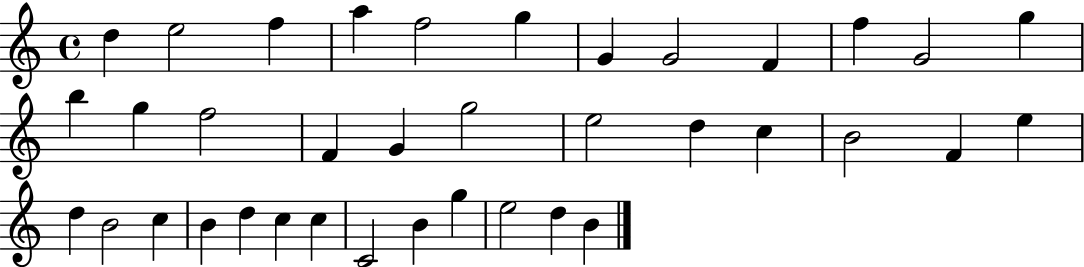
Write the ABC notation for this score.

X:1
T:
M:C
L:1/8
K:C
d2 e4 f2 | a2 f4 g2 | G2 G4 F2 | f2 G4 g2 |
b2 g2 f4 | F2 G2 g4 | e4 d2 c2 | B4 F2 e2 |
d2 B4 c2 | B2 d2 c2 c2 | C4 B2 g2 | e4 d2 B2 |]